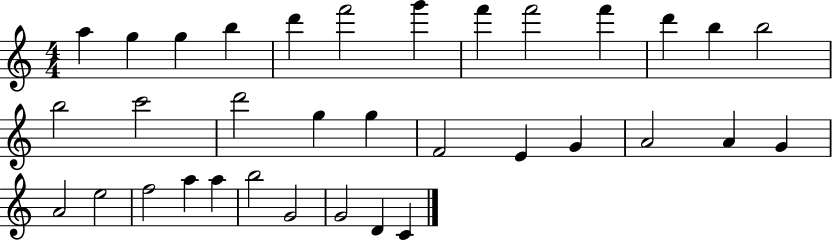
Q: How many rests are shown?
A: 0